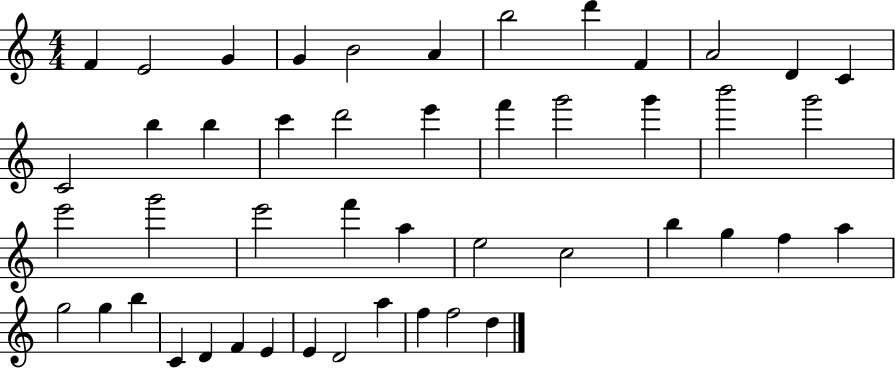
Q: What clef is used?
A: treble